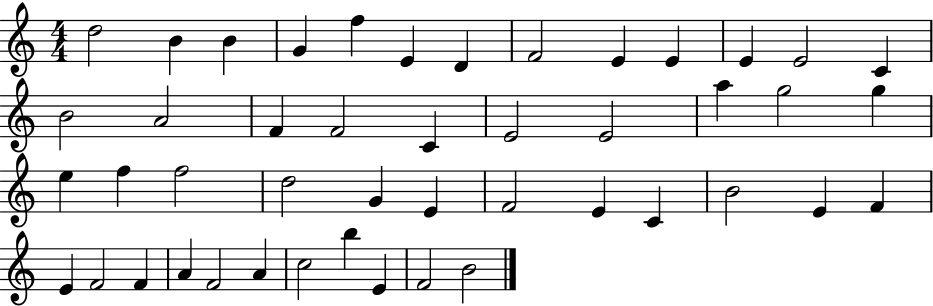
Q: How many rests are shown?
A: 0